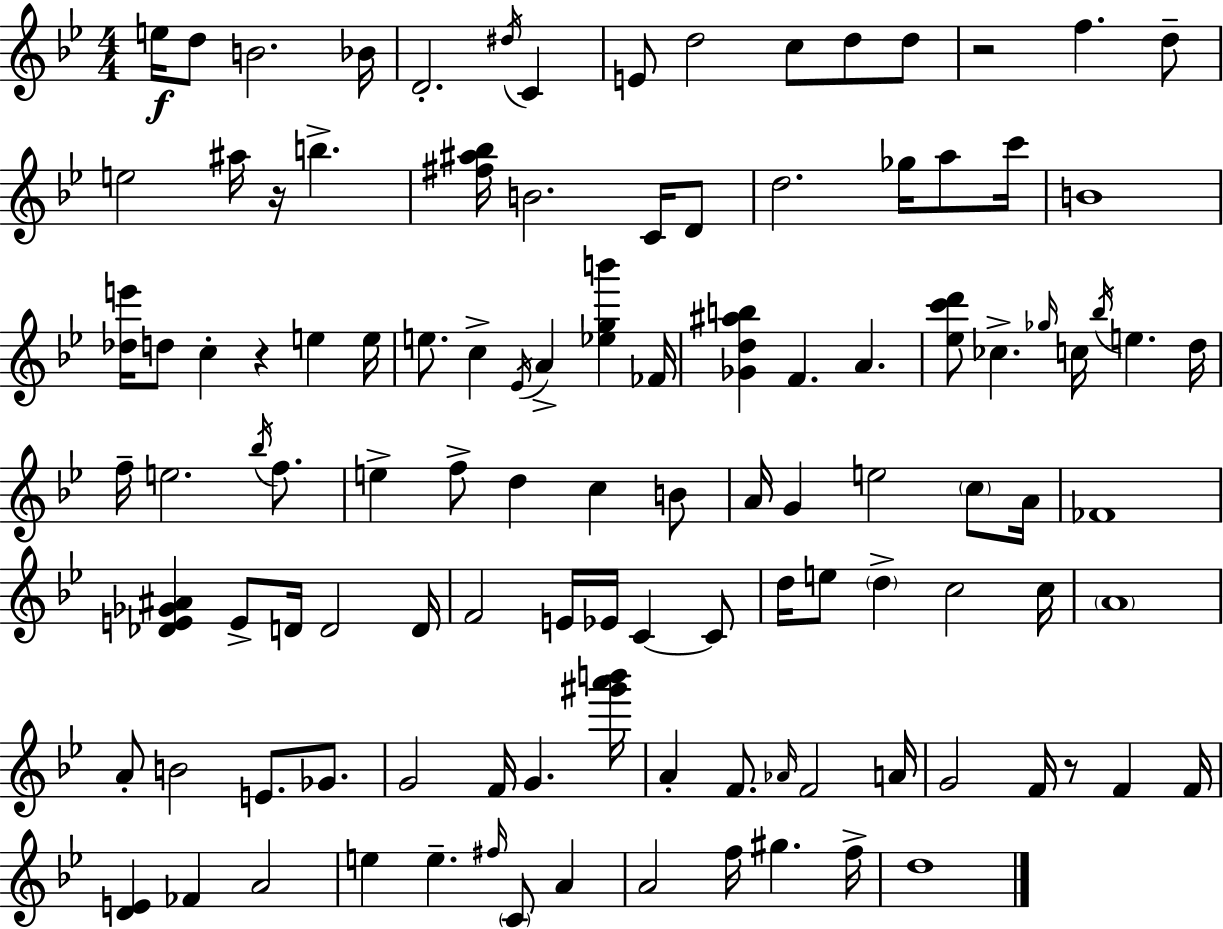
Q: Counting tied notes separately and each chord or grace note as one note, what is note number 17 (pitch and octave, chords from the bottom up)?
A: B5